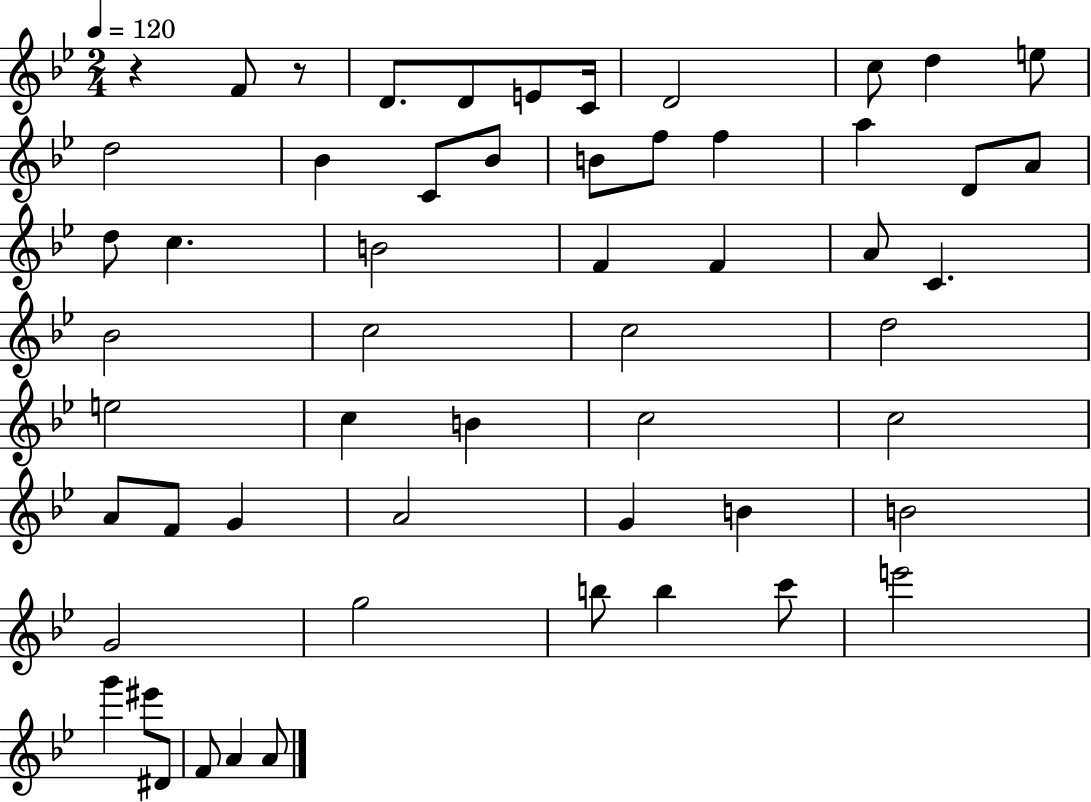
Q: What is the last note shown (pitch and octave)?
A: A4